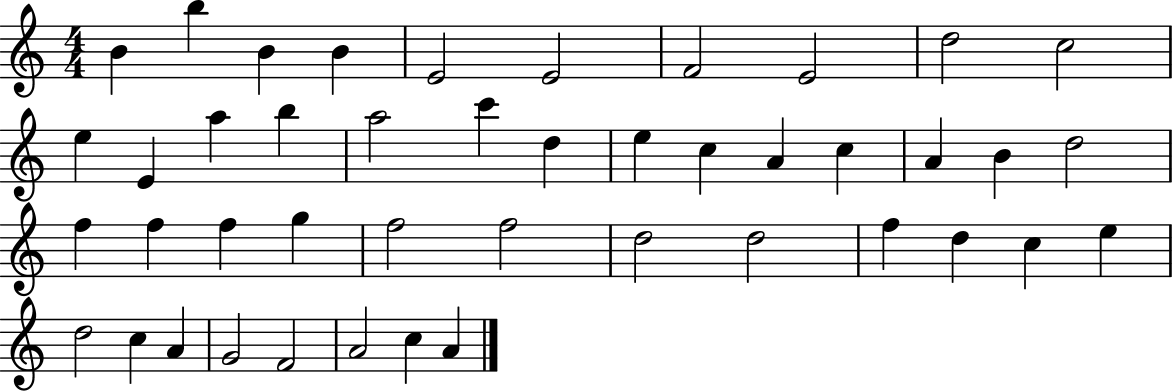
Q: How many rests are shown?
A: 0